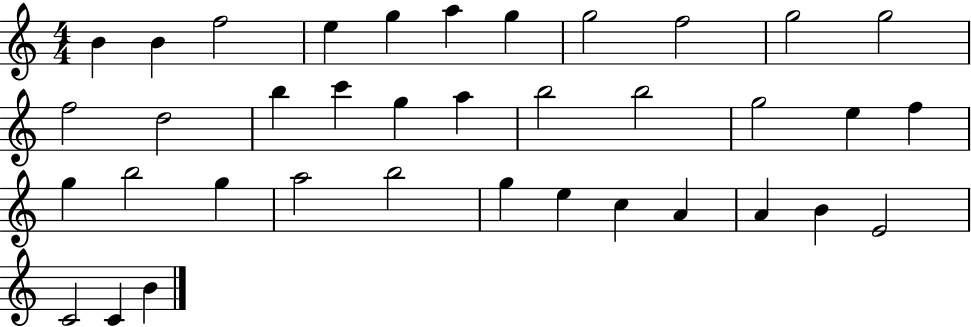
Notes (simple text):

B4/q B4/q F5/h E5/q G5/q A5/q G5/q G5/h F5/h G5/h G5/h F5/h D5/h B5/q C6/q G5/q A5/q B5/h B5/h G5/h E5/q F5/q G5/q B5/h G5/q A5/h B5/h G5/q E5/q C5/q A4/q A4/q B4/q E4/h C4/h C4/q B4/q